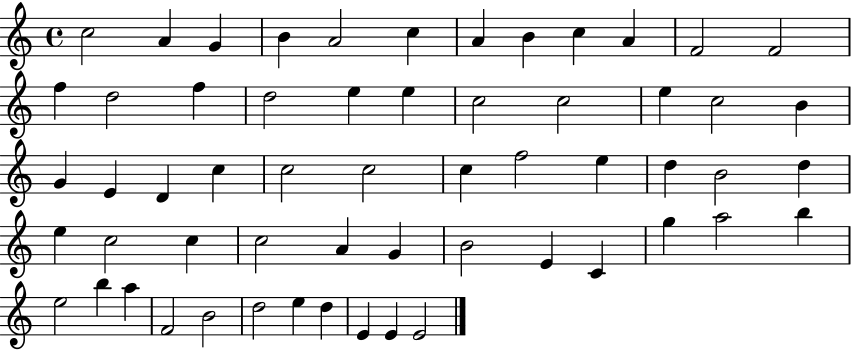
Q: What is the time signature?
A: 4/4